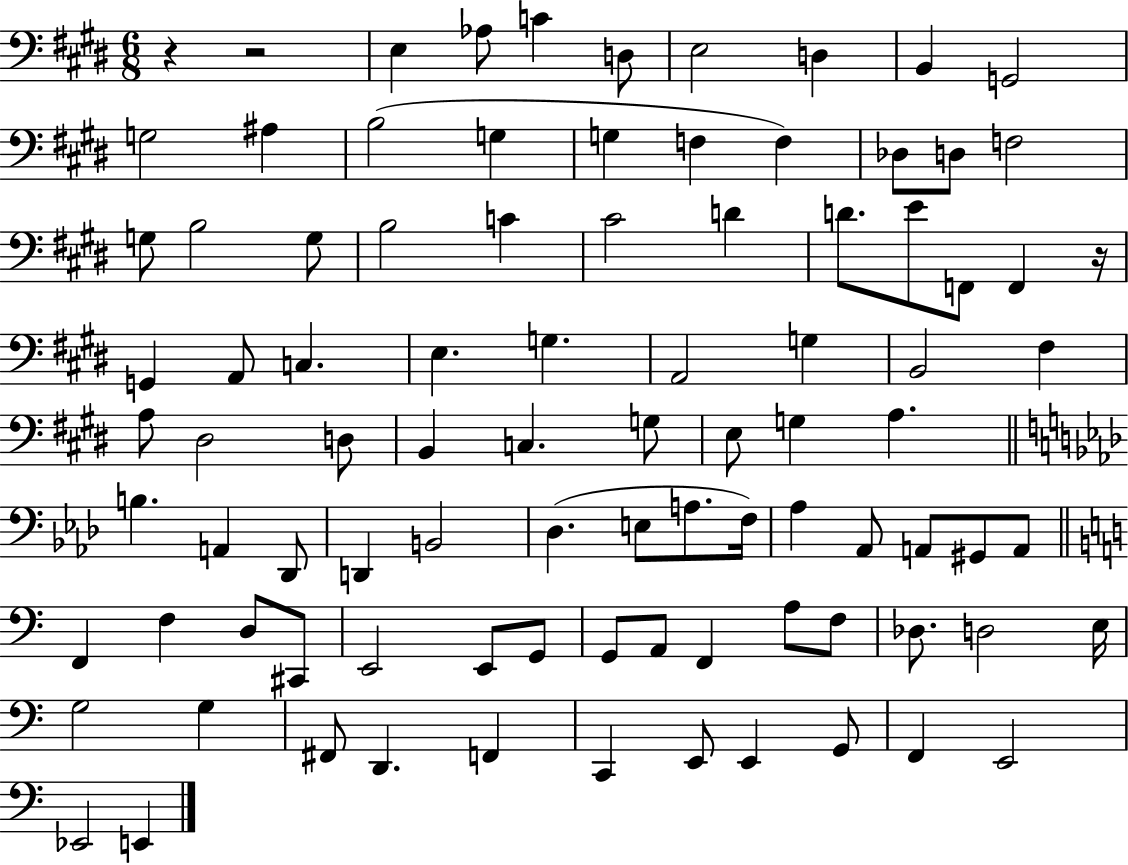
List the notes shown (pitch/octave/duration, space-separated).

R/q R/h E3/q Ab3/e C4/q D3/e E3/h D3/q B2/q G2/h G3/h A#3/q B3/h G3/q G3/q F3/q F3/q Db3/e D3/e F3/h G3/e B3/h G3/e B3/h C4/q C#4/h D4/q D4/e. E4/e F2/e F2/q R/s G2/q A2/e C3/q. E3/q. G3/q. A2/h G3/q B2/h F#3/q A3/e D#3/h D3/e B2/q C3/q. G3/e E3/e G3/q A3/q. B3/q. A2/q Db2/e D2/q B2/h Db3/q. E3/e A3/e. F3/s Ab3/q Ab2/e A2/e G#2/e A2/e F2/q F3/q D3/e C#2/e E2/h E2/e G2/e G2/e A2/e F2/q A3/e F3/e Db3/e. D3/h E3/s G3/h G3/q F#2/e D2/q. F2/q C2/q E2/e E2/q G2/e F2/q E2/h Eb2/h E2/q